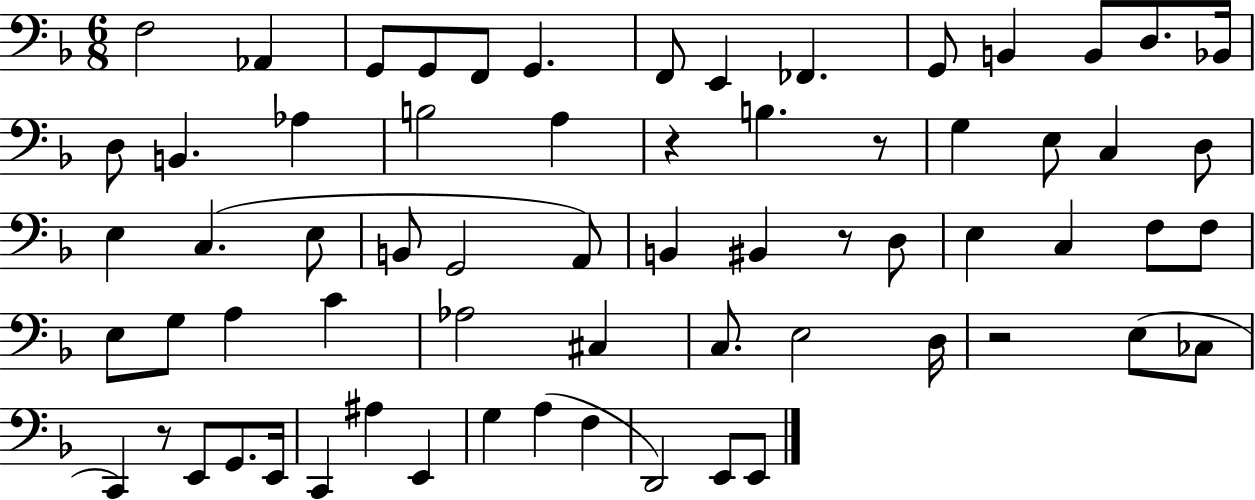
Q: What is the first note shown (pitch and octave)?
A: F3